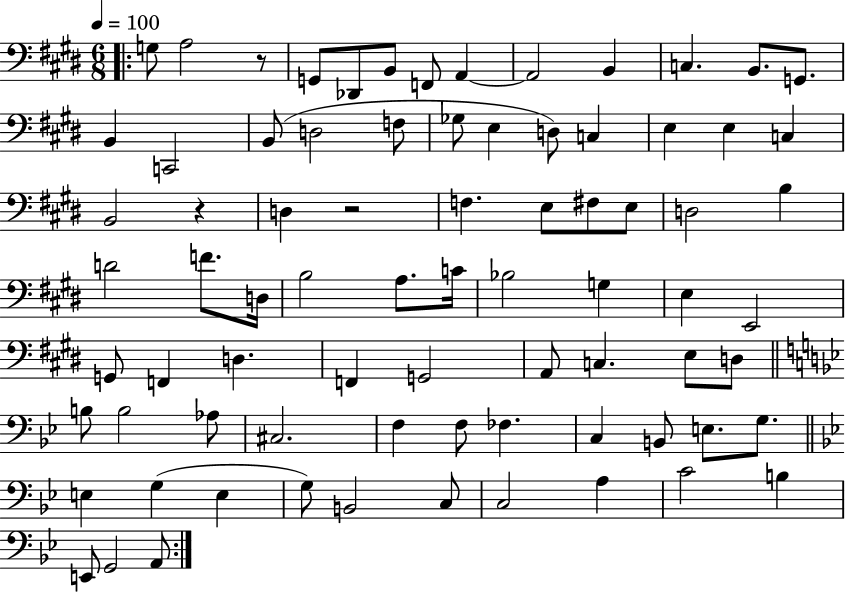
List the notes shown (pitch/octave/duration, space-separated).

G3/e A3/h R/e G2/e Db2/e B2/e F2/e A2/q A2/h B2/q C3/q. B2/e. G2/e. B2/q C2/h B2/e D3/h F3/e Gb3/e E3/q D3/e C3/q E3/q E3/q C3/q B2/h R/q D3/q R/h F3/q. E3/e F#3/e E3/e D3/h B3/q D4/h F4/e. D3/s B3/h A3/e. C4/s Bb3/h G3/q E3/q E2/h G2/e F2/q D3/q. F2/q G2/h A2/e C3/q. E3/e D3/e B3/e B3/h Ab3/e C#3/h. F3/q F3/e Fb3/q. C3/q B2/e E3/e. G3/e. E3/q G3/q E3/q G3/e B2/h C3/e C3/h A3/q C4/h B3/q E2/e G2/h A2/e